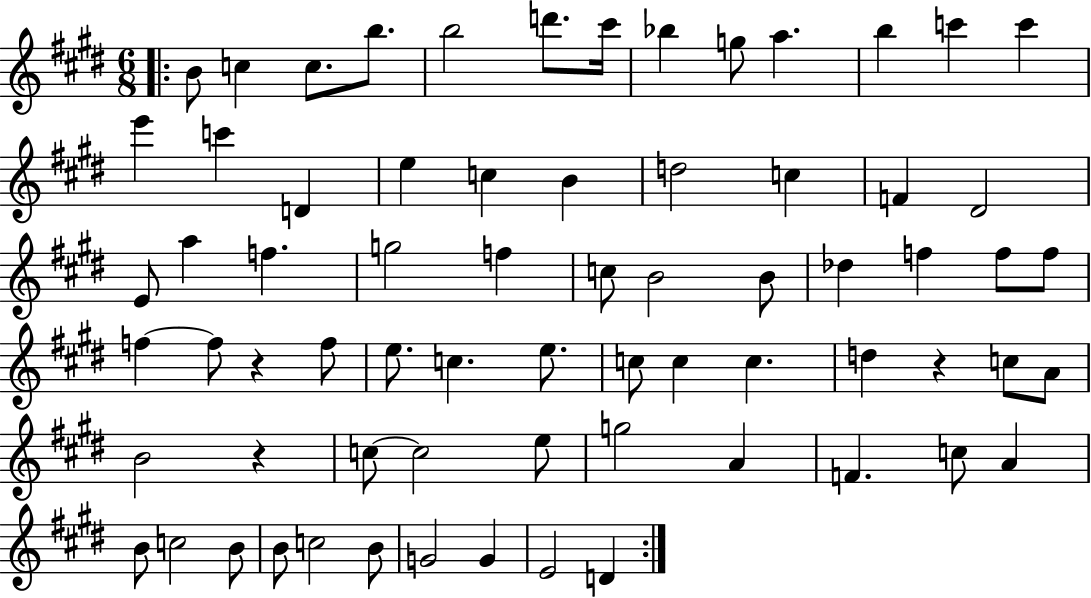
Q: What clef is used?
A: treble